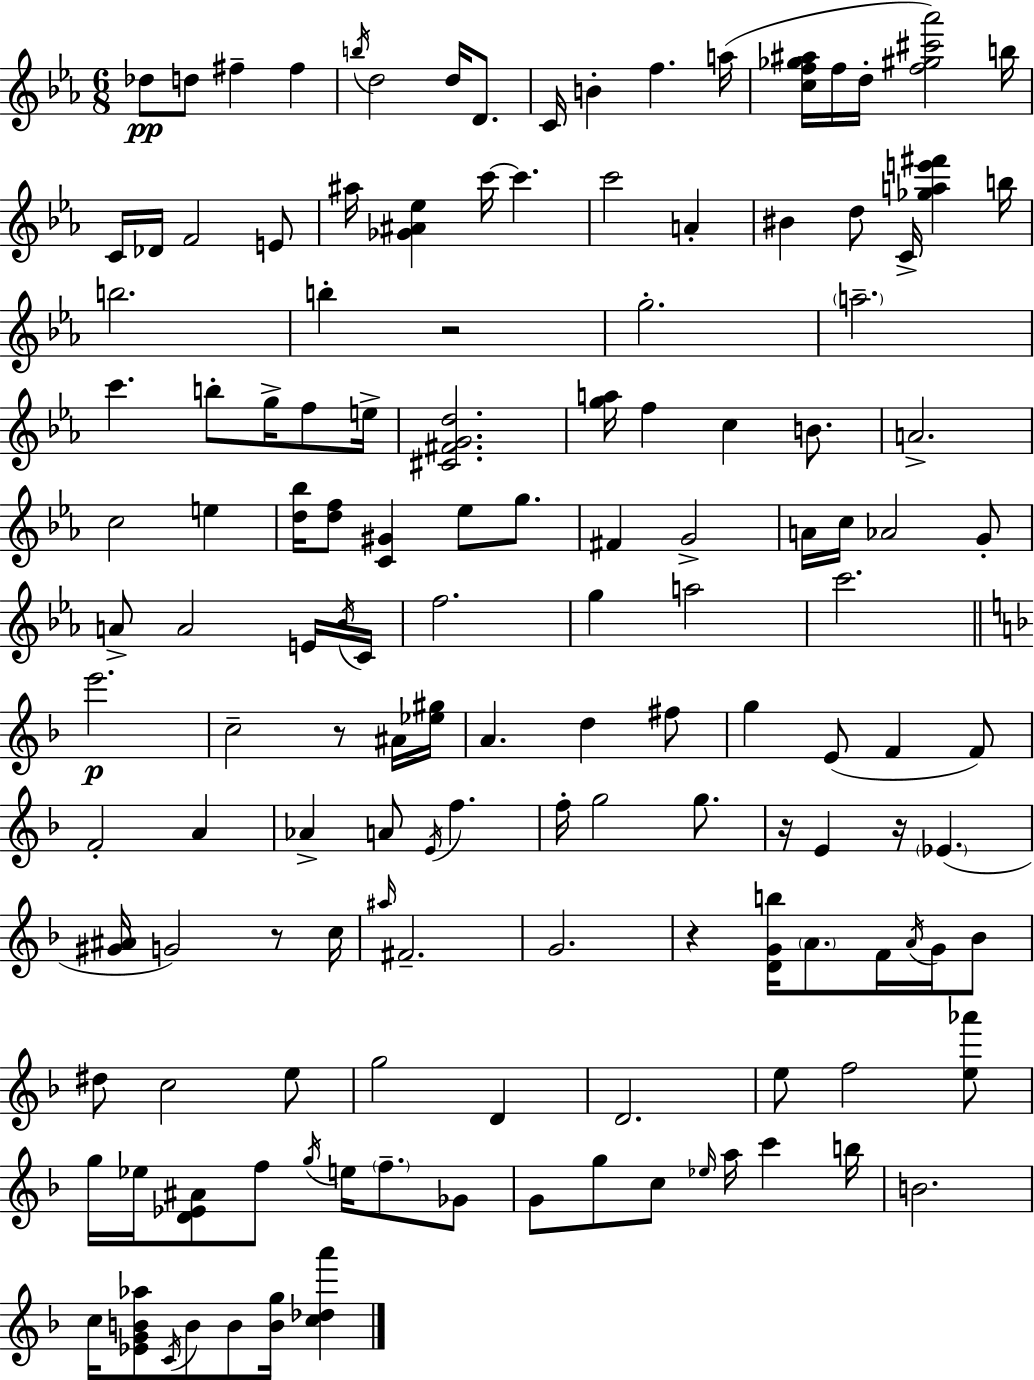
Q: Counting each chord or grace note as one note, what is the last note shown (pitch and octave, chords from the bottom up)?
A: [C5,Db5,A6]